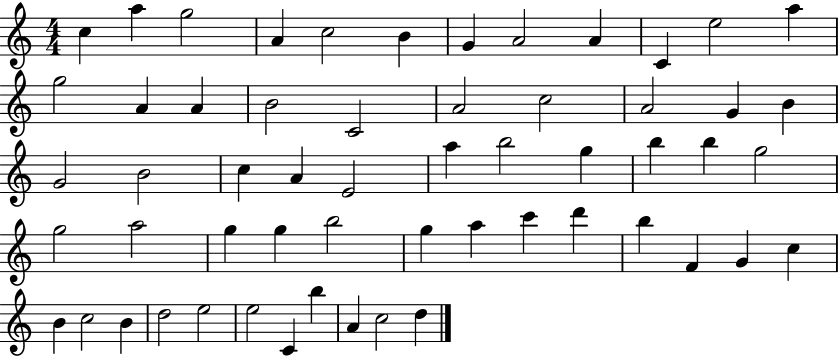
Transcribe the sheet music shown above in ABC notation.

X:1
T:
M:4/4
L:1/8
K:C
c2 a2 g4 | A2 c4 B2 | G2 A4 A2 | C2 e4 a2 |
g4 A2 A2 | B4 C4 | A4 c4 | A4 G2 B2 |
G4 B4 | c2 A2 E4 | a2 b4 g2 | b2 b2 g4 |
g4 a4 | g2 g2 b4 | g2 a2 c'2 d'2 | b2 F2 G2 c2 |
B2 c4 B2 | d4 e4 | e4 C2 b2 | A2 c4 d2 |]